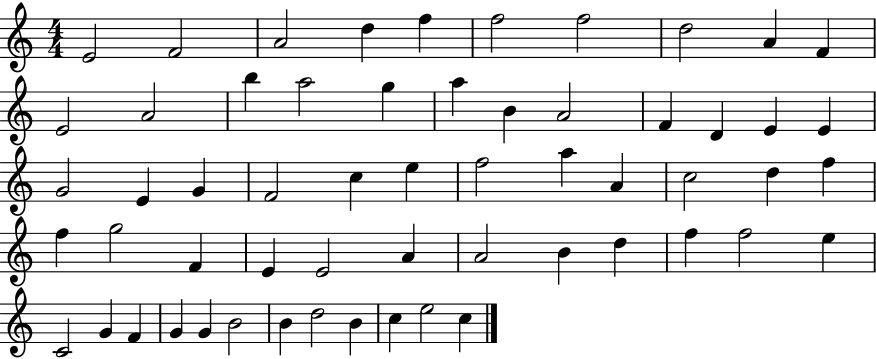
E4/h F4/h A4/h D5/q F5/q F5/h F5/h D5/h A4/q F4/q E4/h A4/h B5/q A5/h G5/q A5/q B4/q A4/h F4/q D4/q E4/q E4/q G4/h E4/q G4/q F4/h C5/q E5/q F5/h A5/q A4/q C5/h D5/q F5/q F5/q G5/h F4/q E4/q E4/h A4/q A4/h B4/q D5/q F5/q F5/h E5/q C4/h G4/q F4/q G4/q G4/q B4/h B4/q D5/h B4/q C5/q E5/h C5/q